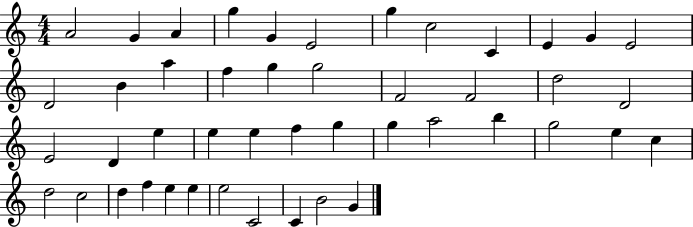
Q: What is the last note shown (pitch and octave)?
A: G4